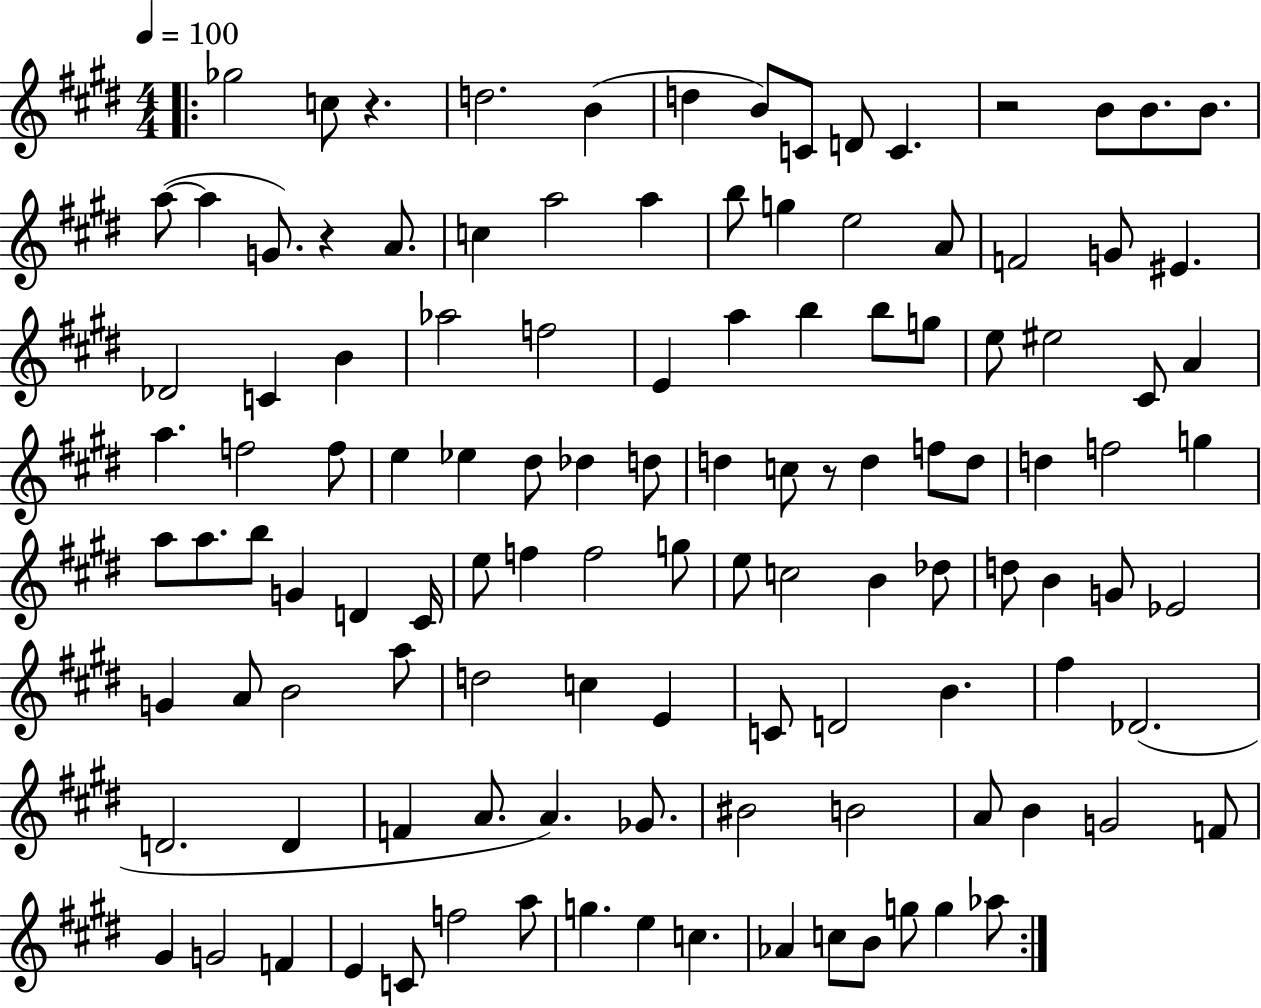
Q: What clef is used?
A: treble